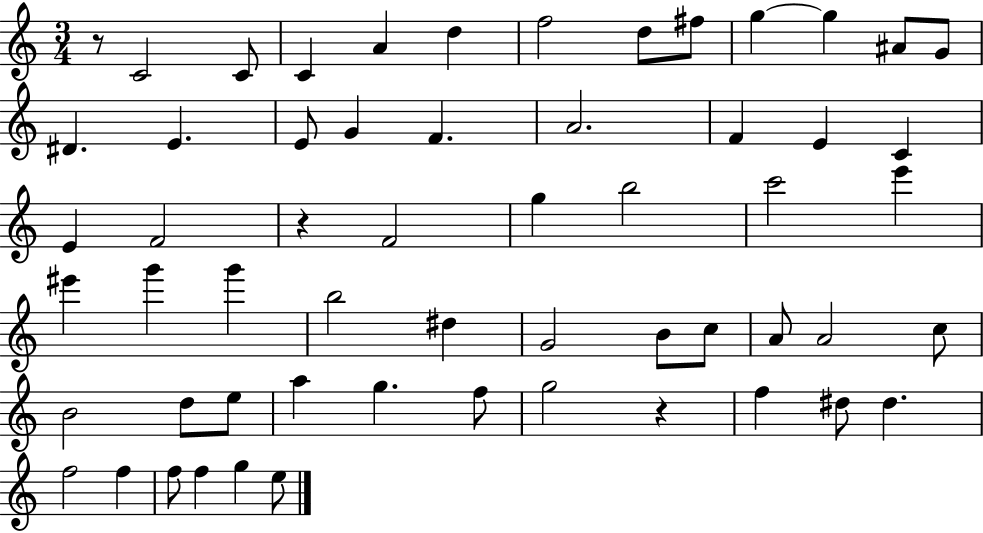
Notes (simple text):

R/e C4/h C4/e C4/q A4/q D5/q F5/h D5/e F#5/e G5/q G5/q A#4/e G4/e D#4/q. E4/q. E4/e G4/q F4/q. A4/h. F4/q E4/q C4/q E4/q F4/h R/q F4/h G5/q B5/h C6/h E6/q E#6/q G6/q G6/q B5/h D#5/q G4/h B4/e C5/e A4/e A4/h C5/e B4/h D5/e E5/e A5/q G5/q. F5/e G5/h R/q F5/q D#5/e D#5/q. F5/h F5/q F5/e F5/q G5/q E5/e